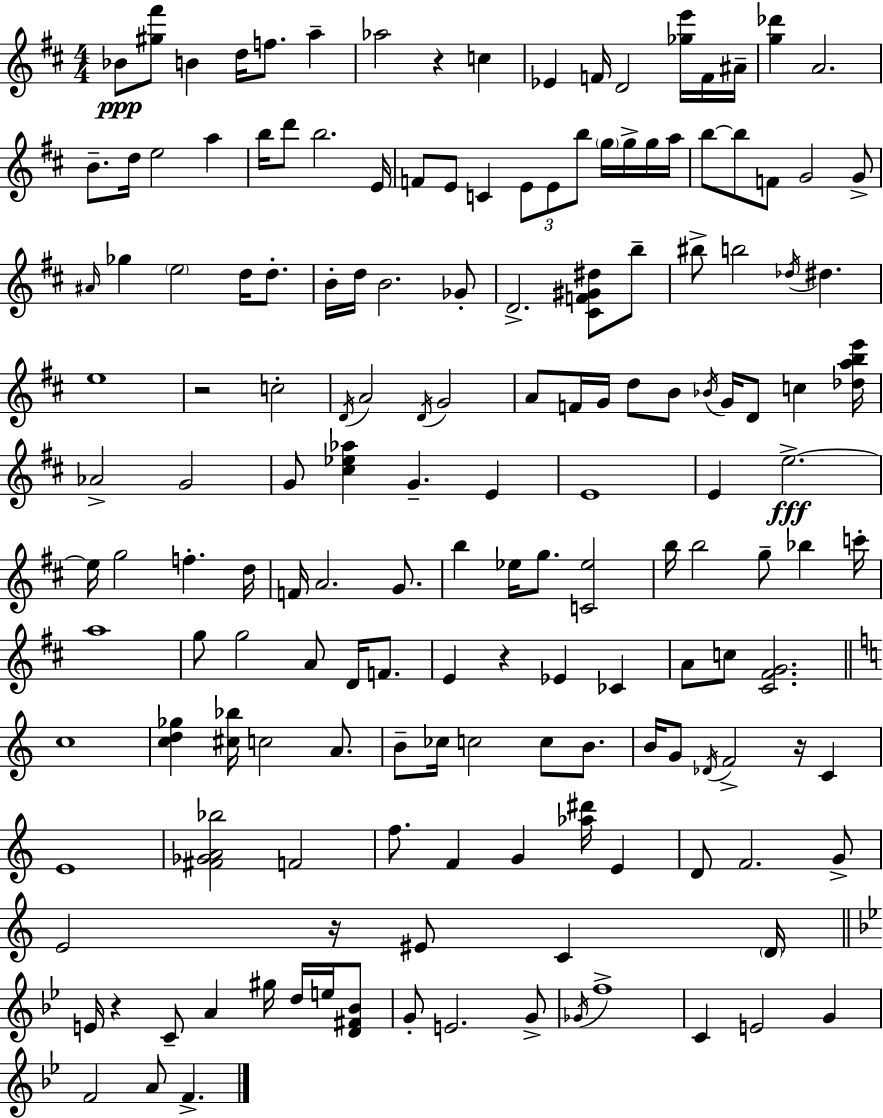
X:1
T:
M:4/4
L:1/8
K:D
!ppp!_B [^gf'] =B2 d/2 =f3/2 !tenuto!a2 | _a4 z2 =c2 | _E2 =F/2 D4 [_g=e']/2 =F/2 !tenuto!^A/2 | [g_d']2 A6 |
!tenuto!B3/2 d/2 e4 a2 | b/2 d' b6 E/2 | =F E =C2 (3E E b g/2 !accent!g/2 g/2 a/2 | b- b =F G4 !accent!G |
{^A/2} _g2 e4 d/2 .d3/2 | .B/2 d/2 B6 ._G | !accent!D6 [C=F^G^d] !tenuto!b | !accent!^b =b4 {/_d/2} ^d3 |
e8 | z4 .=c4 | {/D/2} A4 {/D/2} G4 | A =F/2 G/2 d B {/_B/2} G/2 D =c2 [_da=be']/2 |
!accent!_A4 G4 | G [c_e_a]2 !tenuto!G3 =E2 | E8 | E2 !fff!!accent!e6- |
e/2 g4 .=f3 d/2 | =F/2 A6 G3/2 | b2 _e/2 g3/2 [=C_e]4 | b/2 b4 !tenuto!g _b2 .=c'/2 |
a8 | g g4 A D/2 =F3/2 | E2 z2 _E2 _C2 | A =c [^CFG]6 ||
K:C
c8 | [cd_g]2 [^c_b]/2 =c4 A3/2 | !tenuto!B _c/2 =c4 =c B3/2 | B/2 G {/_D/2} !accent!F4 z/2 C2 |
E8 | [^F_GA_b]4 =F4 | f3/2 F2 G2 [_a^d']/2 E2 | D F6 !accent!G |
E4 z/2 ^E C2 D/2 ||
K:Gm
=E/2 z2 !tenuto!C A2 ^g/2 d/2 =e/2 [D^FB] | .G =E6 !accent!G | {/_G/2} !accent!f8 | C2 =E4 G2 |
F4 A !accent!F3 |]